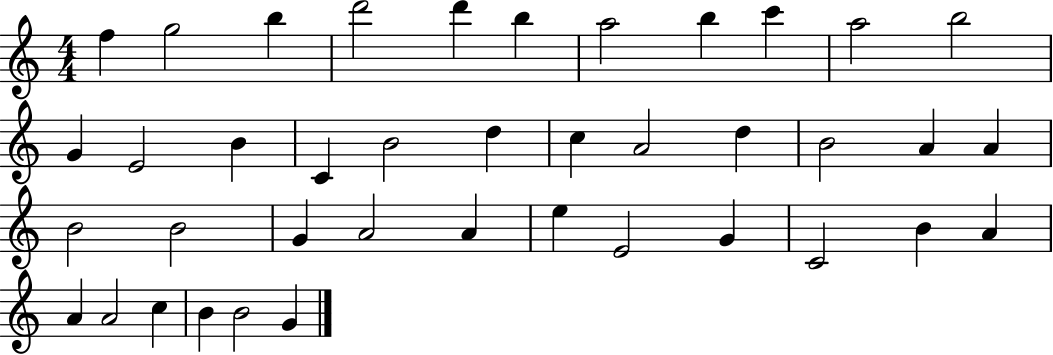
{
  \clef treble
  \numericTimeSignature
  \time 4/4
  \key c \major
  f''4 g''2 b''4 | d'''2 d'''4 b''4 | a''2 b''4 c'''4 | a''2 b''2 | \break g'4 e'2 b'4 | c'4 b'2 d''4 | c''4 a'2 d''4 | b'2 a'4 a'4 | \break b'2 b'2 | g'4 a'2 a'4 | e''4 e'2 g'4 | c'2 b'4 a'4 | \break a'4 a'2 c''4 | b'4 b'2 g'4 | \bar "|."
}